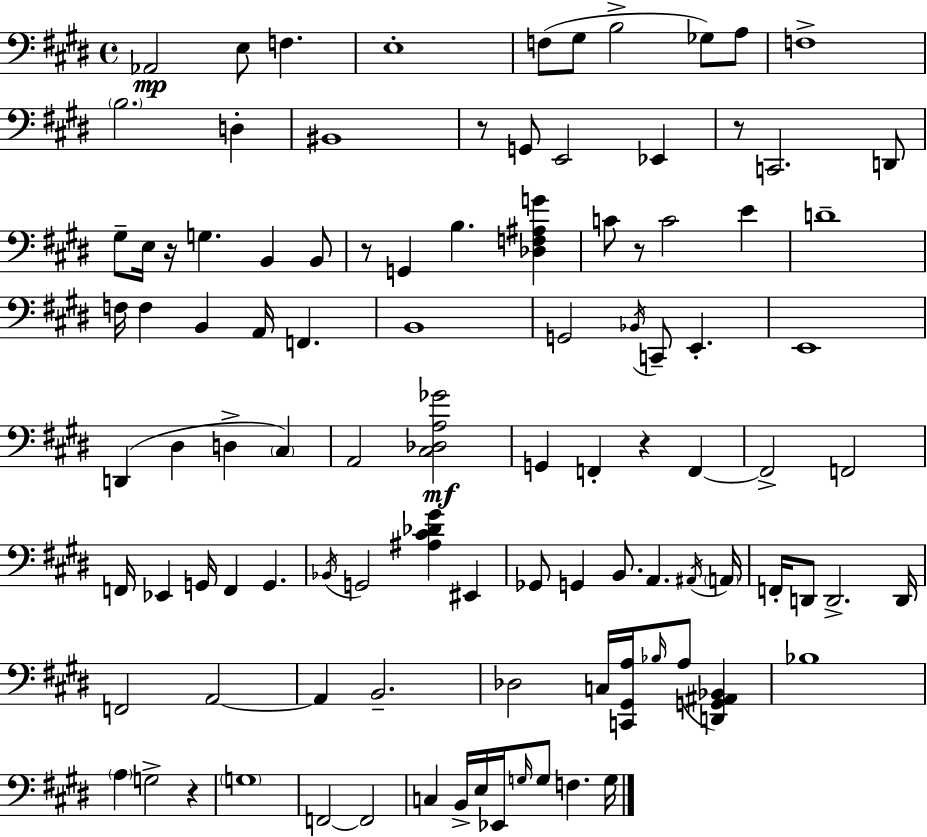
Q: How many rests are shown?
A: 7